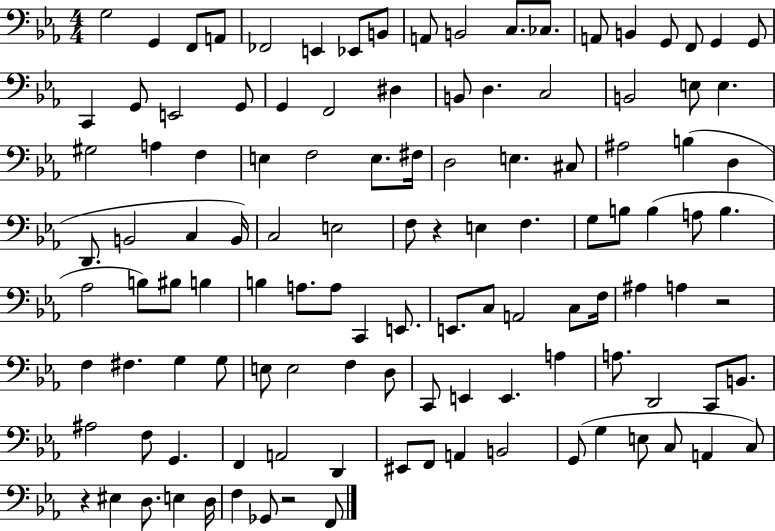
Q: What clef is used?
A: bass